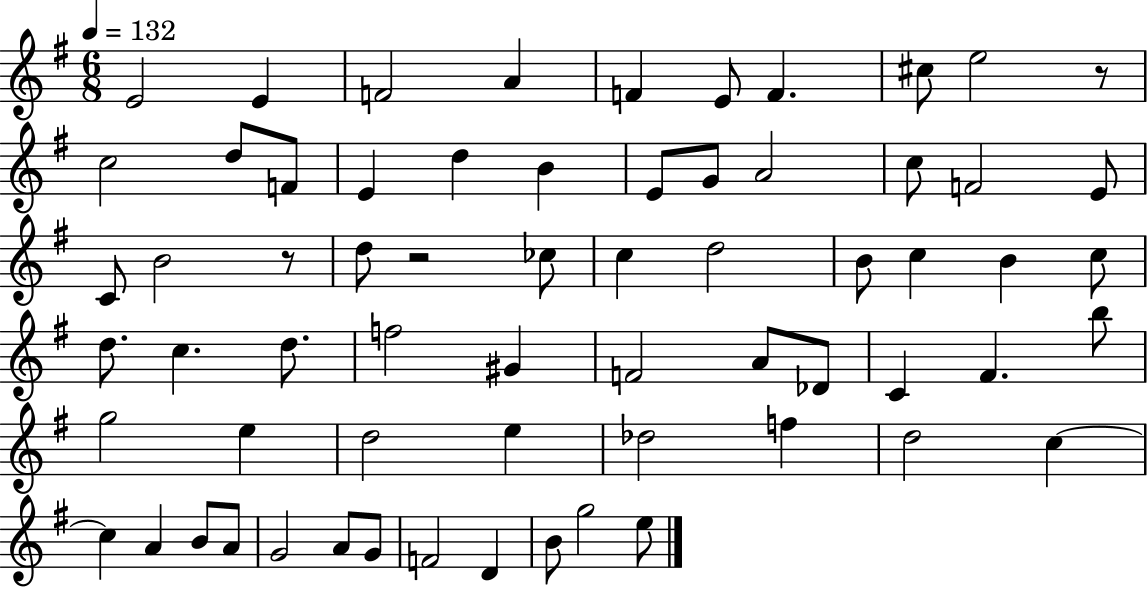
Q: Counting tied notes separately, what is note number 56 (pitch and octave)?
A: A4